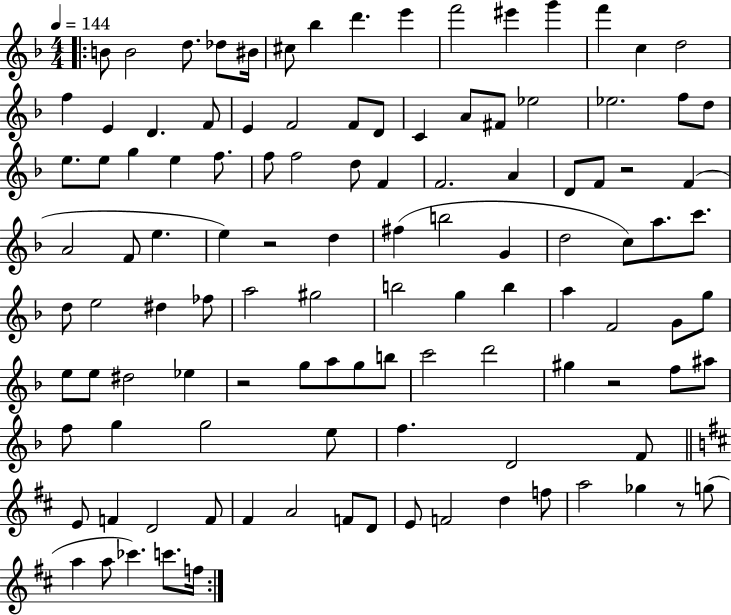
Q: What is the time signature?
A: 4/4